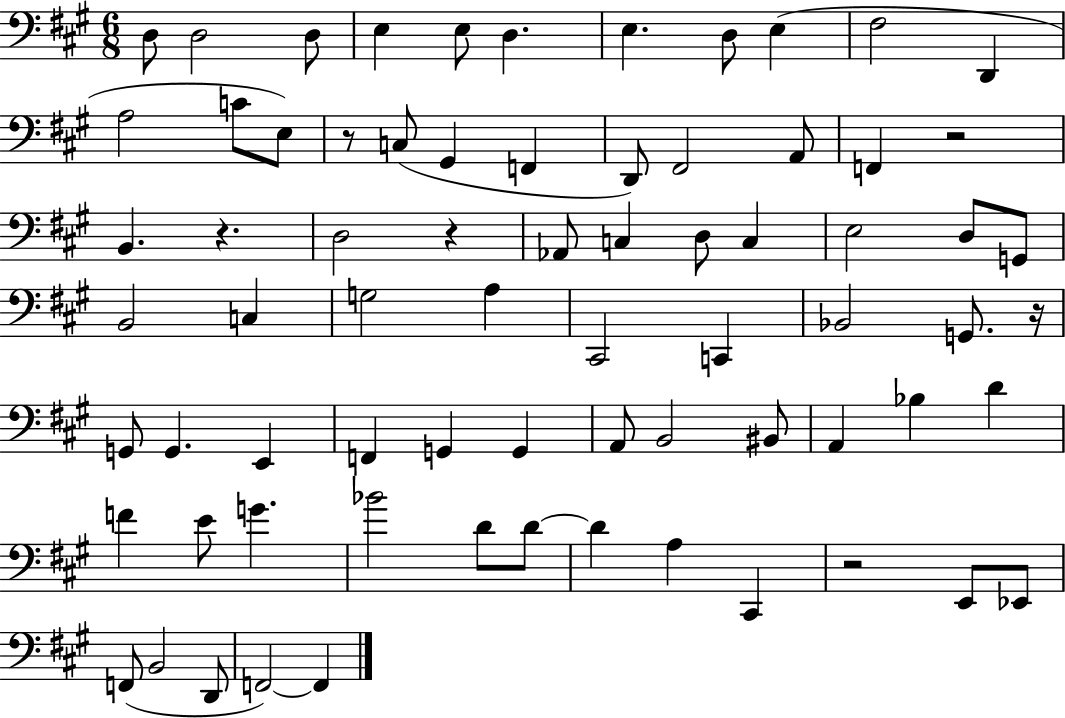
D3/e D3/h D3/e E3/q E3/e D3/q. E3/q. D3/e E3/q F#3/h D2/q A3/h C4/e E3/e R/e C3/e G#2/q F2/q D2/e F#2/h A2/e F2/q R/h B2/q. R/q. D3/h R/q Ab2/e C3/q D3/e C3/q E3/h D3/e G2/e B2/h C3/q G3/h A3/q C#2/h C2/q Bb2/h G2/e. R/s G2/e G2/q. E2/q F2/q G2/q G2/q A2/e B2/h B#2/e A2/q Bb3/q D4/q F4/q E4/e G4/q. Bb4/h D4/e D4/e D4/q A3/q C#2/q R/h E2/e Eb2/e F2/e B2/h D2/e F2/h F2/q